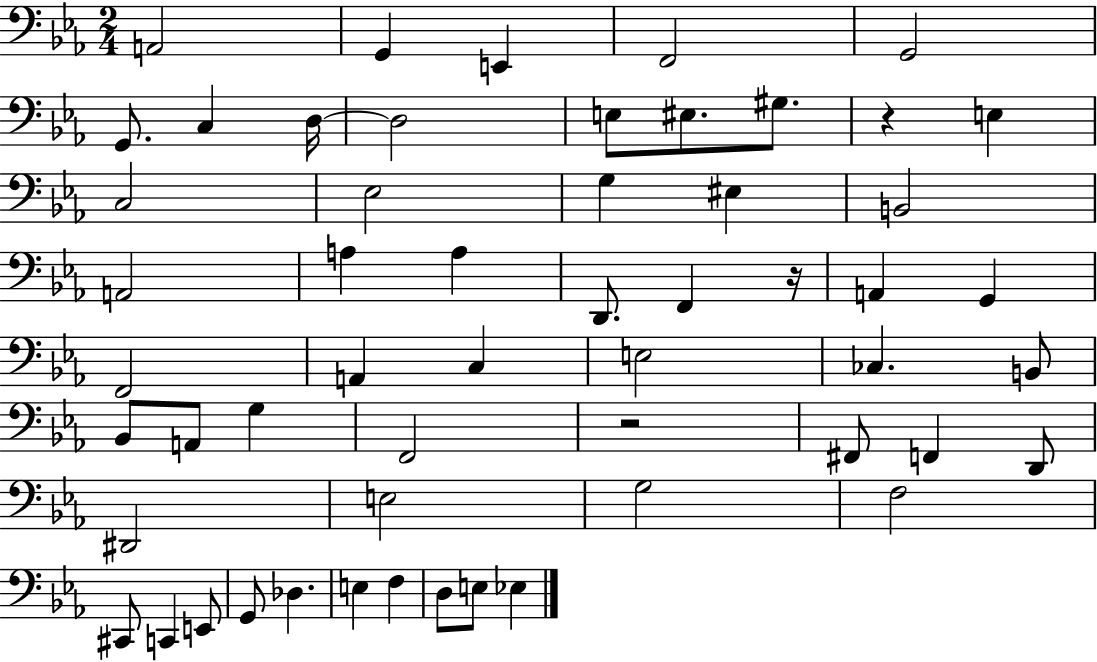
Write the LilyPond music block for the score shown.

{
  \clef bass
  \numericTimeSignature
  \time 2/4
  \key ees \major
  a,2 | g,4 e,4 | f,2 | g,2 | \break g,8. c4 d16~ | d2 | e8 eis8. gis8. | r4 e4 | \break c2 | ees2 | g4 eis4 | b,2 | \break a,2 | a4 a4 | d,8. f,4 r16 | a,4 g,4 | \break f,2 | a,4 c4 | e2 | ces4. b,8 | \break bes,8 a,8 g4 | f,2 | r2 | fis,8 f,4 d,8 | \break dis,2 | e2 | g2 | f2 | \break cis,8 c,4 e,8 | g,8 des4. | e4 f4 | d8 e8 ees4 | \break \bar "|."
}